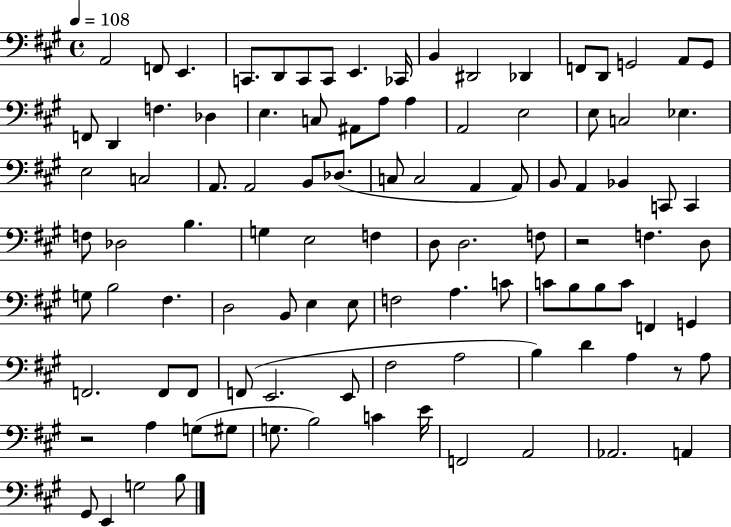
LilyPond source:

{
  \clef bass
  \time 4/4
  \defaultTimeSignature
  \key a \major
  \tempo 4 = 108
  a,2 f,8 e,4. | c,8. d,8 c,8 c,8 e,4. ces,16 | b,4 dis,2 des,4 | f,8 d,8 g,2 a,8 g,8 | \break f,8 d,4 f4. des4 | e4. c8 ais,8 a8 a4 | a,2 e2 | e8 c2 ees4. | \break e2 c2 | a,8. a,2 b,8 des8.( | c8 c2 a,4 a,8) | b,8 a,4 bes,4 c,8 c,4 | \break f8 des2 b4. | g4 e2 f4 | d8 d2. f8 | r2 f4. d8 | \break g8 b2 fis4. | d2 b,8 e4 e8 | f2 a4. c'8 | c'8 b8 b8 c'8 f,4 g,4 | \break f,2. f,8 f,8 | f,8( e,2. e,8 | fis2 a2 | b4) d'4 a4 r8 a8 | \break r2 a4 g8( gis8 | g8. b2) c'4 e'16 | f,2 a,2 | aes,2. a,4 | \break gis,8 e,4 g2 b8 | \bar "|."
}